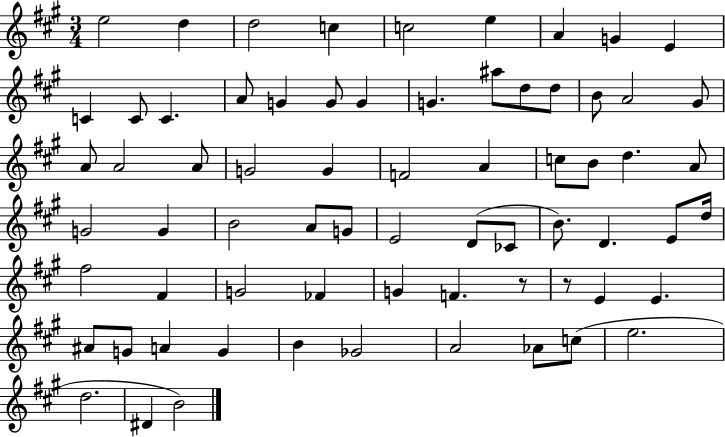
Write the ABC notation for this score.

X:1
T:
M:3/4
L:1/8
K:A
e4 d2 | d4 =c2 | =c4 e2 | A2 =G2 E2 |
=C2 =C =C3 | A =G2 =G =G2 | =G3 ^a d d | B A4 G |
A A4 A | =G4 =G2 | =F4 A2 | =c B d3 A |
=G4 =G2 | B4 A =G | E4 (D _C | B3/2) D3 E d/2 |
f4 F2 | =G4 _F2 | =G2 =F3 z | z E2 E3 |
^A =G =A2 =G2 | B2 _G4 | A4 _A (=c | e6 |
d6 | ^D2 B4) |]